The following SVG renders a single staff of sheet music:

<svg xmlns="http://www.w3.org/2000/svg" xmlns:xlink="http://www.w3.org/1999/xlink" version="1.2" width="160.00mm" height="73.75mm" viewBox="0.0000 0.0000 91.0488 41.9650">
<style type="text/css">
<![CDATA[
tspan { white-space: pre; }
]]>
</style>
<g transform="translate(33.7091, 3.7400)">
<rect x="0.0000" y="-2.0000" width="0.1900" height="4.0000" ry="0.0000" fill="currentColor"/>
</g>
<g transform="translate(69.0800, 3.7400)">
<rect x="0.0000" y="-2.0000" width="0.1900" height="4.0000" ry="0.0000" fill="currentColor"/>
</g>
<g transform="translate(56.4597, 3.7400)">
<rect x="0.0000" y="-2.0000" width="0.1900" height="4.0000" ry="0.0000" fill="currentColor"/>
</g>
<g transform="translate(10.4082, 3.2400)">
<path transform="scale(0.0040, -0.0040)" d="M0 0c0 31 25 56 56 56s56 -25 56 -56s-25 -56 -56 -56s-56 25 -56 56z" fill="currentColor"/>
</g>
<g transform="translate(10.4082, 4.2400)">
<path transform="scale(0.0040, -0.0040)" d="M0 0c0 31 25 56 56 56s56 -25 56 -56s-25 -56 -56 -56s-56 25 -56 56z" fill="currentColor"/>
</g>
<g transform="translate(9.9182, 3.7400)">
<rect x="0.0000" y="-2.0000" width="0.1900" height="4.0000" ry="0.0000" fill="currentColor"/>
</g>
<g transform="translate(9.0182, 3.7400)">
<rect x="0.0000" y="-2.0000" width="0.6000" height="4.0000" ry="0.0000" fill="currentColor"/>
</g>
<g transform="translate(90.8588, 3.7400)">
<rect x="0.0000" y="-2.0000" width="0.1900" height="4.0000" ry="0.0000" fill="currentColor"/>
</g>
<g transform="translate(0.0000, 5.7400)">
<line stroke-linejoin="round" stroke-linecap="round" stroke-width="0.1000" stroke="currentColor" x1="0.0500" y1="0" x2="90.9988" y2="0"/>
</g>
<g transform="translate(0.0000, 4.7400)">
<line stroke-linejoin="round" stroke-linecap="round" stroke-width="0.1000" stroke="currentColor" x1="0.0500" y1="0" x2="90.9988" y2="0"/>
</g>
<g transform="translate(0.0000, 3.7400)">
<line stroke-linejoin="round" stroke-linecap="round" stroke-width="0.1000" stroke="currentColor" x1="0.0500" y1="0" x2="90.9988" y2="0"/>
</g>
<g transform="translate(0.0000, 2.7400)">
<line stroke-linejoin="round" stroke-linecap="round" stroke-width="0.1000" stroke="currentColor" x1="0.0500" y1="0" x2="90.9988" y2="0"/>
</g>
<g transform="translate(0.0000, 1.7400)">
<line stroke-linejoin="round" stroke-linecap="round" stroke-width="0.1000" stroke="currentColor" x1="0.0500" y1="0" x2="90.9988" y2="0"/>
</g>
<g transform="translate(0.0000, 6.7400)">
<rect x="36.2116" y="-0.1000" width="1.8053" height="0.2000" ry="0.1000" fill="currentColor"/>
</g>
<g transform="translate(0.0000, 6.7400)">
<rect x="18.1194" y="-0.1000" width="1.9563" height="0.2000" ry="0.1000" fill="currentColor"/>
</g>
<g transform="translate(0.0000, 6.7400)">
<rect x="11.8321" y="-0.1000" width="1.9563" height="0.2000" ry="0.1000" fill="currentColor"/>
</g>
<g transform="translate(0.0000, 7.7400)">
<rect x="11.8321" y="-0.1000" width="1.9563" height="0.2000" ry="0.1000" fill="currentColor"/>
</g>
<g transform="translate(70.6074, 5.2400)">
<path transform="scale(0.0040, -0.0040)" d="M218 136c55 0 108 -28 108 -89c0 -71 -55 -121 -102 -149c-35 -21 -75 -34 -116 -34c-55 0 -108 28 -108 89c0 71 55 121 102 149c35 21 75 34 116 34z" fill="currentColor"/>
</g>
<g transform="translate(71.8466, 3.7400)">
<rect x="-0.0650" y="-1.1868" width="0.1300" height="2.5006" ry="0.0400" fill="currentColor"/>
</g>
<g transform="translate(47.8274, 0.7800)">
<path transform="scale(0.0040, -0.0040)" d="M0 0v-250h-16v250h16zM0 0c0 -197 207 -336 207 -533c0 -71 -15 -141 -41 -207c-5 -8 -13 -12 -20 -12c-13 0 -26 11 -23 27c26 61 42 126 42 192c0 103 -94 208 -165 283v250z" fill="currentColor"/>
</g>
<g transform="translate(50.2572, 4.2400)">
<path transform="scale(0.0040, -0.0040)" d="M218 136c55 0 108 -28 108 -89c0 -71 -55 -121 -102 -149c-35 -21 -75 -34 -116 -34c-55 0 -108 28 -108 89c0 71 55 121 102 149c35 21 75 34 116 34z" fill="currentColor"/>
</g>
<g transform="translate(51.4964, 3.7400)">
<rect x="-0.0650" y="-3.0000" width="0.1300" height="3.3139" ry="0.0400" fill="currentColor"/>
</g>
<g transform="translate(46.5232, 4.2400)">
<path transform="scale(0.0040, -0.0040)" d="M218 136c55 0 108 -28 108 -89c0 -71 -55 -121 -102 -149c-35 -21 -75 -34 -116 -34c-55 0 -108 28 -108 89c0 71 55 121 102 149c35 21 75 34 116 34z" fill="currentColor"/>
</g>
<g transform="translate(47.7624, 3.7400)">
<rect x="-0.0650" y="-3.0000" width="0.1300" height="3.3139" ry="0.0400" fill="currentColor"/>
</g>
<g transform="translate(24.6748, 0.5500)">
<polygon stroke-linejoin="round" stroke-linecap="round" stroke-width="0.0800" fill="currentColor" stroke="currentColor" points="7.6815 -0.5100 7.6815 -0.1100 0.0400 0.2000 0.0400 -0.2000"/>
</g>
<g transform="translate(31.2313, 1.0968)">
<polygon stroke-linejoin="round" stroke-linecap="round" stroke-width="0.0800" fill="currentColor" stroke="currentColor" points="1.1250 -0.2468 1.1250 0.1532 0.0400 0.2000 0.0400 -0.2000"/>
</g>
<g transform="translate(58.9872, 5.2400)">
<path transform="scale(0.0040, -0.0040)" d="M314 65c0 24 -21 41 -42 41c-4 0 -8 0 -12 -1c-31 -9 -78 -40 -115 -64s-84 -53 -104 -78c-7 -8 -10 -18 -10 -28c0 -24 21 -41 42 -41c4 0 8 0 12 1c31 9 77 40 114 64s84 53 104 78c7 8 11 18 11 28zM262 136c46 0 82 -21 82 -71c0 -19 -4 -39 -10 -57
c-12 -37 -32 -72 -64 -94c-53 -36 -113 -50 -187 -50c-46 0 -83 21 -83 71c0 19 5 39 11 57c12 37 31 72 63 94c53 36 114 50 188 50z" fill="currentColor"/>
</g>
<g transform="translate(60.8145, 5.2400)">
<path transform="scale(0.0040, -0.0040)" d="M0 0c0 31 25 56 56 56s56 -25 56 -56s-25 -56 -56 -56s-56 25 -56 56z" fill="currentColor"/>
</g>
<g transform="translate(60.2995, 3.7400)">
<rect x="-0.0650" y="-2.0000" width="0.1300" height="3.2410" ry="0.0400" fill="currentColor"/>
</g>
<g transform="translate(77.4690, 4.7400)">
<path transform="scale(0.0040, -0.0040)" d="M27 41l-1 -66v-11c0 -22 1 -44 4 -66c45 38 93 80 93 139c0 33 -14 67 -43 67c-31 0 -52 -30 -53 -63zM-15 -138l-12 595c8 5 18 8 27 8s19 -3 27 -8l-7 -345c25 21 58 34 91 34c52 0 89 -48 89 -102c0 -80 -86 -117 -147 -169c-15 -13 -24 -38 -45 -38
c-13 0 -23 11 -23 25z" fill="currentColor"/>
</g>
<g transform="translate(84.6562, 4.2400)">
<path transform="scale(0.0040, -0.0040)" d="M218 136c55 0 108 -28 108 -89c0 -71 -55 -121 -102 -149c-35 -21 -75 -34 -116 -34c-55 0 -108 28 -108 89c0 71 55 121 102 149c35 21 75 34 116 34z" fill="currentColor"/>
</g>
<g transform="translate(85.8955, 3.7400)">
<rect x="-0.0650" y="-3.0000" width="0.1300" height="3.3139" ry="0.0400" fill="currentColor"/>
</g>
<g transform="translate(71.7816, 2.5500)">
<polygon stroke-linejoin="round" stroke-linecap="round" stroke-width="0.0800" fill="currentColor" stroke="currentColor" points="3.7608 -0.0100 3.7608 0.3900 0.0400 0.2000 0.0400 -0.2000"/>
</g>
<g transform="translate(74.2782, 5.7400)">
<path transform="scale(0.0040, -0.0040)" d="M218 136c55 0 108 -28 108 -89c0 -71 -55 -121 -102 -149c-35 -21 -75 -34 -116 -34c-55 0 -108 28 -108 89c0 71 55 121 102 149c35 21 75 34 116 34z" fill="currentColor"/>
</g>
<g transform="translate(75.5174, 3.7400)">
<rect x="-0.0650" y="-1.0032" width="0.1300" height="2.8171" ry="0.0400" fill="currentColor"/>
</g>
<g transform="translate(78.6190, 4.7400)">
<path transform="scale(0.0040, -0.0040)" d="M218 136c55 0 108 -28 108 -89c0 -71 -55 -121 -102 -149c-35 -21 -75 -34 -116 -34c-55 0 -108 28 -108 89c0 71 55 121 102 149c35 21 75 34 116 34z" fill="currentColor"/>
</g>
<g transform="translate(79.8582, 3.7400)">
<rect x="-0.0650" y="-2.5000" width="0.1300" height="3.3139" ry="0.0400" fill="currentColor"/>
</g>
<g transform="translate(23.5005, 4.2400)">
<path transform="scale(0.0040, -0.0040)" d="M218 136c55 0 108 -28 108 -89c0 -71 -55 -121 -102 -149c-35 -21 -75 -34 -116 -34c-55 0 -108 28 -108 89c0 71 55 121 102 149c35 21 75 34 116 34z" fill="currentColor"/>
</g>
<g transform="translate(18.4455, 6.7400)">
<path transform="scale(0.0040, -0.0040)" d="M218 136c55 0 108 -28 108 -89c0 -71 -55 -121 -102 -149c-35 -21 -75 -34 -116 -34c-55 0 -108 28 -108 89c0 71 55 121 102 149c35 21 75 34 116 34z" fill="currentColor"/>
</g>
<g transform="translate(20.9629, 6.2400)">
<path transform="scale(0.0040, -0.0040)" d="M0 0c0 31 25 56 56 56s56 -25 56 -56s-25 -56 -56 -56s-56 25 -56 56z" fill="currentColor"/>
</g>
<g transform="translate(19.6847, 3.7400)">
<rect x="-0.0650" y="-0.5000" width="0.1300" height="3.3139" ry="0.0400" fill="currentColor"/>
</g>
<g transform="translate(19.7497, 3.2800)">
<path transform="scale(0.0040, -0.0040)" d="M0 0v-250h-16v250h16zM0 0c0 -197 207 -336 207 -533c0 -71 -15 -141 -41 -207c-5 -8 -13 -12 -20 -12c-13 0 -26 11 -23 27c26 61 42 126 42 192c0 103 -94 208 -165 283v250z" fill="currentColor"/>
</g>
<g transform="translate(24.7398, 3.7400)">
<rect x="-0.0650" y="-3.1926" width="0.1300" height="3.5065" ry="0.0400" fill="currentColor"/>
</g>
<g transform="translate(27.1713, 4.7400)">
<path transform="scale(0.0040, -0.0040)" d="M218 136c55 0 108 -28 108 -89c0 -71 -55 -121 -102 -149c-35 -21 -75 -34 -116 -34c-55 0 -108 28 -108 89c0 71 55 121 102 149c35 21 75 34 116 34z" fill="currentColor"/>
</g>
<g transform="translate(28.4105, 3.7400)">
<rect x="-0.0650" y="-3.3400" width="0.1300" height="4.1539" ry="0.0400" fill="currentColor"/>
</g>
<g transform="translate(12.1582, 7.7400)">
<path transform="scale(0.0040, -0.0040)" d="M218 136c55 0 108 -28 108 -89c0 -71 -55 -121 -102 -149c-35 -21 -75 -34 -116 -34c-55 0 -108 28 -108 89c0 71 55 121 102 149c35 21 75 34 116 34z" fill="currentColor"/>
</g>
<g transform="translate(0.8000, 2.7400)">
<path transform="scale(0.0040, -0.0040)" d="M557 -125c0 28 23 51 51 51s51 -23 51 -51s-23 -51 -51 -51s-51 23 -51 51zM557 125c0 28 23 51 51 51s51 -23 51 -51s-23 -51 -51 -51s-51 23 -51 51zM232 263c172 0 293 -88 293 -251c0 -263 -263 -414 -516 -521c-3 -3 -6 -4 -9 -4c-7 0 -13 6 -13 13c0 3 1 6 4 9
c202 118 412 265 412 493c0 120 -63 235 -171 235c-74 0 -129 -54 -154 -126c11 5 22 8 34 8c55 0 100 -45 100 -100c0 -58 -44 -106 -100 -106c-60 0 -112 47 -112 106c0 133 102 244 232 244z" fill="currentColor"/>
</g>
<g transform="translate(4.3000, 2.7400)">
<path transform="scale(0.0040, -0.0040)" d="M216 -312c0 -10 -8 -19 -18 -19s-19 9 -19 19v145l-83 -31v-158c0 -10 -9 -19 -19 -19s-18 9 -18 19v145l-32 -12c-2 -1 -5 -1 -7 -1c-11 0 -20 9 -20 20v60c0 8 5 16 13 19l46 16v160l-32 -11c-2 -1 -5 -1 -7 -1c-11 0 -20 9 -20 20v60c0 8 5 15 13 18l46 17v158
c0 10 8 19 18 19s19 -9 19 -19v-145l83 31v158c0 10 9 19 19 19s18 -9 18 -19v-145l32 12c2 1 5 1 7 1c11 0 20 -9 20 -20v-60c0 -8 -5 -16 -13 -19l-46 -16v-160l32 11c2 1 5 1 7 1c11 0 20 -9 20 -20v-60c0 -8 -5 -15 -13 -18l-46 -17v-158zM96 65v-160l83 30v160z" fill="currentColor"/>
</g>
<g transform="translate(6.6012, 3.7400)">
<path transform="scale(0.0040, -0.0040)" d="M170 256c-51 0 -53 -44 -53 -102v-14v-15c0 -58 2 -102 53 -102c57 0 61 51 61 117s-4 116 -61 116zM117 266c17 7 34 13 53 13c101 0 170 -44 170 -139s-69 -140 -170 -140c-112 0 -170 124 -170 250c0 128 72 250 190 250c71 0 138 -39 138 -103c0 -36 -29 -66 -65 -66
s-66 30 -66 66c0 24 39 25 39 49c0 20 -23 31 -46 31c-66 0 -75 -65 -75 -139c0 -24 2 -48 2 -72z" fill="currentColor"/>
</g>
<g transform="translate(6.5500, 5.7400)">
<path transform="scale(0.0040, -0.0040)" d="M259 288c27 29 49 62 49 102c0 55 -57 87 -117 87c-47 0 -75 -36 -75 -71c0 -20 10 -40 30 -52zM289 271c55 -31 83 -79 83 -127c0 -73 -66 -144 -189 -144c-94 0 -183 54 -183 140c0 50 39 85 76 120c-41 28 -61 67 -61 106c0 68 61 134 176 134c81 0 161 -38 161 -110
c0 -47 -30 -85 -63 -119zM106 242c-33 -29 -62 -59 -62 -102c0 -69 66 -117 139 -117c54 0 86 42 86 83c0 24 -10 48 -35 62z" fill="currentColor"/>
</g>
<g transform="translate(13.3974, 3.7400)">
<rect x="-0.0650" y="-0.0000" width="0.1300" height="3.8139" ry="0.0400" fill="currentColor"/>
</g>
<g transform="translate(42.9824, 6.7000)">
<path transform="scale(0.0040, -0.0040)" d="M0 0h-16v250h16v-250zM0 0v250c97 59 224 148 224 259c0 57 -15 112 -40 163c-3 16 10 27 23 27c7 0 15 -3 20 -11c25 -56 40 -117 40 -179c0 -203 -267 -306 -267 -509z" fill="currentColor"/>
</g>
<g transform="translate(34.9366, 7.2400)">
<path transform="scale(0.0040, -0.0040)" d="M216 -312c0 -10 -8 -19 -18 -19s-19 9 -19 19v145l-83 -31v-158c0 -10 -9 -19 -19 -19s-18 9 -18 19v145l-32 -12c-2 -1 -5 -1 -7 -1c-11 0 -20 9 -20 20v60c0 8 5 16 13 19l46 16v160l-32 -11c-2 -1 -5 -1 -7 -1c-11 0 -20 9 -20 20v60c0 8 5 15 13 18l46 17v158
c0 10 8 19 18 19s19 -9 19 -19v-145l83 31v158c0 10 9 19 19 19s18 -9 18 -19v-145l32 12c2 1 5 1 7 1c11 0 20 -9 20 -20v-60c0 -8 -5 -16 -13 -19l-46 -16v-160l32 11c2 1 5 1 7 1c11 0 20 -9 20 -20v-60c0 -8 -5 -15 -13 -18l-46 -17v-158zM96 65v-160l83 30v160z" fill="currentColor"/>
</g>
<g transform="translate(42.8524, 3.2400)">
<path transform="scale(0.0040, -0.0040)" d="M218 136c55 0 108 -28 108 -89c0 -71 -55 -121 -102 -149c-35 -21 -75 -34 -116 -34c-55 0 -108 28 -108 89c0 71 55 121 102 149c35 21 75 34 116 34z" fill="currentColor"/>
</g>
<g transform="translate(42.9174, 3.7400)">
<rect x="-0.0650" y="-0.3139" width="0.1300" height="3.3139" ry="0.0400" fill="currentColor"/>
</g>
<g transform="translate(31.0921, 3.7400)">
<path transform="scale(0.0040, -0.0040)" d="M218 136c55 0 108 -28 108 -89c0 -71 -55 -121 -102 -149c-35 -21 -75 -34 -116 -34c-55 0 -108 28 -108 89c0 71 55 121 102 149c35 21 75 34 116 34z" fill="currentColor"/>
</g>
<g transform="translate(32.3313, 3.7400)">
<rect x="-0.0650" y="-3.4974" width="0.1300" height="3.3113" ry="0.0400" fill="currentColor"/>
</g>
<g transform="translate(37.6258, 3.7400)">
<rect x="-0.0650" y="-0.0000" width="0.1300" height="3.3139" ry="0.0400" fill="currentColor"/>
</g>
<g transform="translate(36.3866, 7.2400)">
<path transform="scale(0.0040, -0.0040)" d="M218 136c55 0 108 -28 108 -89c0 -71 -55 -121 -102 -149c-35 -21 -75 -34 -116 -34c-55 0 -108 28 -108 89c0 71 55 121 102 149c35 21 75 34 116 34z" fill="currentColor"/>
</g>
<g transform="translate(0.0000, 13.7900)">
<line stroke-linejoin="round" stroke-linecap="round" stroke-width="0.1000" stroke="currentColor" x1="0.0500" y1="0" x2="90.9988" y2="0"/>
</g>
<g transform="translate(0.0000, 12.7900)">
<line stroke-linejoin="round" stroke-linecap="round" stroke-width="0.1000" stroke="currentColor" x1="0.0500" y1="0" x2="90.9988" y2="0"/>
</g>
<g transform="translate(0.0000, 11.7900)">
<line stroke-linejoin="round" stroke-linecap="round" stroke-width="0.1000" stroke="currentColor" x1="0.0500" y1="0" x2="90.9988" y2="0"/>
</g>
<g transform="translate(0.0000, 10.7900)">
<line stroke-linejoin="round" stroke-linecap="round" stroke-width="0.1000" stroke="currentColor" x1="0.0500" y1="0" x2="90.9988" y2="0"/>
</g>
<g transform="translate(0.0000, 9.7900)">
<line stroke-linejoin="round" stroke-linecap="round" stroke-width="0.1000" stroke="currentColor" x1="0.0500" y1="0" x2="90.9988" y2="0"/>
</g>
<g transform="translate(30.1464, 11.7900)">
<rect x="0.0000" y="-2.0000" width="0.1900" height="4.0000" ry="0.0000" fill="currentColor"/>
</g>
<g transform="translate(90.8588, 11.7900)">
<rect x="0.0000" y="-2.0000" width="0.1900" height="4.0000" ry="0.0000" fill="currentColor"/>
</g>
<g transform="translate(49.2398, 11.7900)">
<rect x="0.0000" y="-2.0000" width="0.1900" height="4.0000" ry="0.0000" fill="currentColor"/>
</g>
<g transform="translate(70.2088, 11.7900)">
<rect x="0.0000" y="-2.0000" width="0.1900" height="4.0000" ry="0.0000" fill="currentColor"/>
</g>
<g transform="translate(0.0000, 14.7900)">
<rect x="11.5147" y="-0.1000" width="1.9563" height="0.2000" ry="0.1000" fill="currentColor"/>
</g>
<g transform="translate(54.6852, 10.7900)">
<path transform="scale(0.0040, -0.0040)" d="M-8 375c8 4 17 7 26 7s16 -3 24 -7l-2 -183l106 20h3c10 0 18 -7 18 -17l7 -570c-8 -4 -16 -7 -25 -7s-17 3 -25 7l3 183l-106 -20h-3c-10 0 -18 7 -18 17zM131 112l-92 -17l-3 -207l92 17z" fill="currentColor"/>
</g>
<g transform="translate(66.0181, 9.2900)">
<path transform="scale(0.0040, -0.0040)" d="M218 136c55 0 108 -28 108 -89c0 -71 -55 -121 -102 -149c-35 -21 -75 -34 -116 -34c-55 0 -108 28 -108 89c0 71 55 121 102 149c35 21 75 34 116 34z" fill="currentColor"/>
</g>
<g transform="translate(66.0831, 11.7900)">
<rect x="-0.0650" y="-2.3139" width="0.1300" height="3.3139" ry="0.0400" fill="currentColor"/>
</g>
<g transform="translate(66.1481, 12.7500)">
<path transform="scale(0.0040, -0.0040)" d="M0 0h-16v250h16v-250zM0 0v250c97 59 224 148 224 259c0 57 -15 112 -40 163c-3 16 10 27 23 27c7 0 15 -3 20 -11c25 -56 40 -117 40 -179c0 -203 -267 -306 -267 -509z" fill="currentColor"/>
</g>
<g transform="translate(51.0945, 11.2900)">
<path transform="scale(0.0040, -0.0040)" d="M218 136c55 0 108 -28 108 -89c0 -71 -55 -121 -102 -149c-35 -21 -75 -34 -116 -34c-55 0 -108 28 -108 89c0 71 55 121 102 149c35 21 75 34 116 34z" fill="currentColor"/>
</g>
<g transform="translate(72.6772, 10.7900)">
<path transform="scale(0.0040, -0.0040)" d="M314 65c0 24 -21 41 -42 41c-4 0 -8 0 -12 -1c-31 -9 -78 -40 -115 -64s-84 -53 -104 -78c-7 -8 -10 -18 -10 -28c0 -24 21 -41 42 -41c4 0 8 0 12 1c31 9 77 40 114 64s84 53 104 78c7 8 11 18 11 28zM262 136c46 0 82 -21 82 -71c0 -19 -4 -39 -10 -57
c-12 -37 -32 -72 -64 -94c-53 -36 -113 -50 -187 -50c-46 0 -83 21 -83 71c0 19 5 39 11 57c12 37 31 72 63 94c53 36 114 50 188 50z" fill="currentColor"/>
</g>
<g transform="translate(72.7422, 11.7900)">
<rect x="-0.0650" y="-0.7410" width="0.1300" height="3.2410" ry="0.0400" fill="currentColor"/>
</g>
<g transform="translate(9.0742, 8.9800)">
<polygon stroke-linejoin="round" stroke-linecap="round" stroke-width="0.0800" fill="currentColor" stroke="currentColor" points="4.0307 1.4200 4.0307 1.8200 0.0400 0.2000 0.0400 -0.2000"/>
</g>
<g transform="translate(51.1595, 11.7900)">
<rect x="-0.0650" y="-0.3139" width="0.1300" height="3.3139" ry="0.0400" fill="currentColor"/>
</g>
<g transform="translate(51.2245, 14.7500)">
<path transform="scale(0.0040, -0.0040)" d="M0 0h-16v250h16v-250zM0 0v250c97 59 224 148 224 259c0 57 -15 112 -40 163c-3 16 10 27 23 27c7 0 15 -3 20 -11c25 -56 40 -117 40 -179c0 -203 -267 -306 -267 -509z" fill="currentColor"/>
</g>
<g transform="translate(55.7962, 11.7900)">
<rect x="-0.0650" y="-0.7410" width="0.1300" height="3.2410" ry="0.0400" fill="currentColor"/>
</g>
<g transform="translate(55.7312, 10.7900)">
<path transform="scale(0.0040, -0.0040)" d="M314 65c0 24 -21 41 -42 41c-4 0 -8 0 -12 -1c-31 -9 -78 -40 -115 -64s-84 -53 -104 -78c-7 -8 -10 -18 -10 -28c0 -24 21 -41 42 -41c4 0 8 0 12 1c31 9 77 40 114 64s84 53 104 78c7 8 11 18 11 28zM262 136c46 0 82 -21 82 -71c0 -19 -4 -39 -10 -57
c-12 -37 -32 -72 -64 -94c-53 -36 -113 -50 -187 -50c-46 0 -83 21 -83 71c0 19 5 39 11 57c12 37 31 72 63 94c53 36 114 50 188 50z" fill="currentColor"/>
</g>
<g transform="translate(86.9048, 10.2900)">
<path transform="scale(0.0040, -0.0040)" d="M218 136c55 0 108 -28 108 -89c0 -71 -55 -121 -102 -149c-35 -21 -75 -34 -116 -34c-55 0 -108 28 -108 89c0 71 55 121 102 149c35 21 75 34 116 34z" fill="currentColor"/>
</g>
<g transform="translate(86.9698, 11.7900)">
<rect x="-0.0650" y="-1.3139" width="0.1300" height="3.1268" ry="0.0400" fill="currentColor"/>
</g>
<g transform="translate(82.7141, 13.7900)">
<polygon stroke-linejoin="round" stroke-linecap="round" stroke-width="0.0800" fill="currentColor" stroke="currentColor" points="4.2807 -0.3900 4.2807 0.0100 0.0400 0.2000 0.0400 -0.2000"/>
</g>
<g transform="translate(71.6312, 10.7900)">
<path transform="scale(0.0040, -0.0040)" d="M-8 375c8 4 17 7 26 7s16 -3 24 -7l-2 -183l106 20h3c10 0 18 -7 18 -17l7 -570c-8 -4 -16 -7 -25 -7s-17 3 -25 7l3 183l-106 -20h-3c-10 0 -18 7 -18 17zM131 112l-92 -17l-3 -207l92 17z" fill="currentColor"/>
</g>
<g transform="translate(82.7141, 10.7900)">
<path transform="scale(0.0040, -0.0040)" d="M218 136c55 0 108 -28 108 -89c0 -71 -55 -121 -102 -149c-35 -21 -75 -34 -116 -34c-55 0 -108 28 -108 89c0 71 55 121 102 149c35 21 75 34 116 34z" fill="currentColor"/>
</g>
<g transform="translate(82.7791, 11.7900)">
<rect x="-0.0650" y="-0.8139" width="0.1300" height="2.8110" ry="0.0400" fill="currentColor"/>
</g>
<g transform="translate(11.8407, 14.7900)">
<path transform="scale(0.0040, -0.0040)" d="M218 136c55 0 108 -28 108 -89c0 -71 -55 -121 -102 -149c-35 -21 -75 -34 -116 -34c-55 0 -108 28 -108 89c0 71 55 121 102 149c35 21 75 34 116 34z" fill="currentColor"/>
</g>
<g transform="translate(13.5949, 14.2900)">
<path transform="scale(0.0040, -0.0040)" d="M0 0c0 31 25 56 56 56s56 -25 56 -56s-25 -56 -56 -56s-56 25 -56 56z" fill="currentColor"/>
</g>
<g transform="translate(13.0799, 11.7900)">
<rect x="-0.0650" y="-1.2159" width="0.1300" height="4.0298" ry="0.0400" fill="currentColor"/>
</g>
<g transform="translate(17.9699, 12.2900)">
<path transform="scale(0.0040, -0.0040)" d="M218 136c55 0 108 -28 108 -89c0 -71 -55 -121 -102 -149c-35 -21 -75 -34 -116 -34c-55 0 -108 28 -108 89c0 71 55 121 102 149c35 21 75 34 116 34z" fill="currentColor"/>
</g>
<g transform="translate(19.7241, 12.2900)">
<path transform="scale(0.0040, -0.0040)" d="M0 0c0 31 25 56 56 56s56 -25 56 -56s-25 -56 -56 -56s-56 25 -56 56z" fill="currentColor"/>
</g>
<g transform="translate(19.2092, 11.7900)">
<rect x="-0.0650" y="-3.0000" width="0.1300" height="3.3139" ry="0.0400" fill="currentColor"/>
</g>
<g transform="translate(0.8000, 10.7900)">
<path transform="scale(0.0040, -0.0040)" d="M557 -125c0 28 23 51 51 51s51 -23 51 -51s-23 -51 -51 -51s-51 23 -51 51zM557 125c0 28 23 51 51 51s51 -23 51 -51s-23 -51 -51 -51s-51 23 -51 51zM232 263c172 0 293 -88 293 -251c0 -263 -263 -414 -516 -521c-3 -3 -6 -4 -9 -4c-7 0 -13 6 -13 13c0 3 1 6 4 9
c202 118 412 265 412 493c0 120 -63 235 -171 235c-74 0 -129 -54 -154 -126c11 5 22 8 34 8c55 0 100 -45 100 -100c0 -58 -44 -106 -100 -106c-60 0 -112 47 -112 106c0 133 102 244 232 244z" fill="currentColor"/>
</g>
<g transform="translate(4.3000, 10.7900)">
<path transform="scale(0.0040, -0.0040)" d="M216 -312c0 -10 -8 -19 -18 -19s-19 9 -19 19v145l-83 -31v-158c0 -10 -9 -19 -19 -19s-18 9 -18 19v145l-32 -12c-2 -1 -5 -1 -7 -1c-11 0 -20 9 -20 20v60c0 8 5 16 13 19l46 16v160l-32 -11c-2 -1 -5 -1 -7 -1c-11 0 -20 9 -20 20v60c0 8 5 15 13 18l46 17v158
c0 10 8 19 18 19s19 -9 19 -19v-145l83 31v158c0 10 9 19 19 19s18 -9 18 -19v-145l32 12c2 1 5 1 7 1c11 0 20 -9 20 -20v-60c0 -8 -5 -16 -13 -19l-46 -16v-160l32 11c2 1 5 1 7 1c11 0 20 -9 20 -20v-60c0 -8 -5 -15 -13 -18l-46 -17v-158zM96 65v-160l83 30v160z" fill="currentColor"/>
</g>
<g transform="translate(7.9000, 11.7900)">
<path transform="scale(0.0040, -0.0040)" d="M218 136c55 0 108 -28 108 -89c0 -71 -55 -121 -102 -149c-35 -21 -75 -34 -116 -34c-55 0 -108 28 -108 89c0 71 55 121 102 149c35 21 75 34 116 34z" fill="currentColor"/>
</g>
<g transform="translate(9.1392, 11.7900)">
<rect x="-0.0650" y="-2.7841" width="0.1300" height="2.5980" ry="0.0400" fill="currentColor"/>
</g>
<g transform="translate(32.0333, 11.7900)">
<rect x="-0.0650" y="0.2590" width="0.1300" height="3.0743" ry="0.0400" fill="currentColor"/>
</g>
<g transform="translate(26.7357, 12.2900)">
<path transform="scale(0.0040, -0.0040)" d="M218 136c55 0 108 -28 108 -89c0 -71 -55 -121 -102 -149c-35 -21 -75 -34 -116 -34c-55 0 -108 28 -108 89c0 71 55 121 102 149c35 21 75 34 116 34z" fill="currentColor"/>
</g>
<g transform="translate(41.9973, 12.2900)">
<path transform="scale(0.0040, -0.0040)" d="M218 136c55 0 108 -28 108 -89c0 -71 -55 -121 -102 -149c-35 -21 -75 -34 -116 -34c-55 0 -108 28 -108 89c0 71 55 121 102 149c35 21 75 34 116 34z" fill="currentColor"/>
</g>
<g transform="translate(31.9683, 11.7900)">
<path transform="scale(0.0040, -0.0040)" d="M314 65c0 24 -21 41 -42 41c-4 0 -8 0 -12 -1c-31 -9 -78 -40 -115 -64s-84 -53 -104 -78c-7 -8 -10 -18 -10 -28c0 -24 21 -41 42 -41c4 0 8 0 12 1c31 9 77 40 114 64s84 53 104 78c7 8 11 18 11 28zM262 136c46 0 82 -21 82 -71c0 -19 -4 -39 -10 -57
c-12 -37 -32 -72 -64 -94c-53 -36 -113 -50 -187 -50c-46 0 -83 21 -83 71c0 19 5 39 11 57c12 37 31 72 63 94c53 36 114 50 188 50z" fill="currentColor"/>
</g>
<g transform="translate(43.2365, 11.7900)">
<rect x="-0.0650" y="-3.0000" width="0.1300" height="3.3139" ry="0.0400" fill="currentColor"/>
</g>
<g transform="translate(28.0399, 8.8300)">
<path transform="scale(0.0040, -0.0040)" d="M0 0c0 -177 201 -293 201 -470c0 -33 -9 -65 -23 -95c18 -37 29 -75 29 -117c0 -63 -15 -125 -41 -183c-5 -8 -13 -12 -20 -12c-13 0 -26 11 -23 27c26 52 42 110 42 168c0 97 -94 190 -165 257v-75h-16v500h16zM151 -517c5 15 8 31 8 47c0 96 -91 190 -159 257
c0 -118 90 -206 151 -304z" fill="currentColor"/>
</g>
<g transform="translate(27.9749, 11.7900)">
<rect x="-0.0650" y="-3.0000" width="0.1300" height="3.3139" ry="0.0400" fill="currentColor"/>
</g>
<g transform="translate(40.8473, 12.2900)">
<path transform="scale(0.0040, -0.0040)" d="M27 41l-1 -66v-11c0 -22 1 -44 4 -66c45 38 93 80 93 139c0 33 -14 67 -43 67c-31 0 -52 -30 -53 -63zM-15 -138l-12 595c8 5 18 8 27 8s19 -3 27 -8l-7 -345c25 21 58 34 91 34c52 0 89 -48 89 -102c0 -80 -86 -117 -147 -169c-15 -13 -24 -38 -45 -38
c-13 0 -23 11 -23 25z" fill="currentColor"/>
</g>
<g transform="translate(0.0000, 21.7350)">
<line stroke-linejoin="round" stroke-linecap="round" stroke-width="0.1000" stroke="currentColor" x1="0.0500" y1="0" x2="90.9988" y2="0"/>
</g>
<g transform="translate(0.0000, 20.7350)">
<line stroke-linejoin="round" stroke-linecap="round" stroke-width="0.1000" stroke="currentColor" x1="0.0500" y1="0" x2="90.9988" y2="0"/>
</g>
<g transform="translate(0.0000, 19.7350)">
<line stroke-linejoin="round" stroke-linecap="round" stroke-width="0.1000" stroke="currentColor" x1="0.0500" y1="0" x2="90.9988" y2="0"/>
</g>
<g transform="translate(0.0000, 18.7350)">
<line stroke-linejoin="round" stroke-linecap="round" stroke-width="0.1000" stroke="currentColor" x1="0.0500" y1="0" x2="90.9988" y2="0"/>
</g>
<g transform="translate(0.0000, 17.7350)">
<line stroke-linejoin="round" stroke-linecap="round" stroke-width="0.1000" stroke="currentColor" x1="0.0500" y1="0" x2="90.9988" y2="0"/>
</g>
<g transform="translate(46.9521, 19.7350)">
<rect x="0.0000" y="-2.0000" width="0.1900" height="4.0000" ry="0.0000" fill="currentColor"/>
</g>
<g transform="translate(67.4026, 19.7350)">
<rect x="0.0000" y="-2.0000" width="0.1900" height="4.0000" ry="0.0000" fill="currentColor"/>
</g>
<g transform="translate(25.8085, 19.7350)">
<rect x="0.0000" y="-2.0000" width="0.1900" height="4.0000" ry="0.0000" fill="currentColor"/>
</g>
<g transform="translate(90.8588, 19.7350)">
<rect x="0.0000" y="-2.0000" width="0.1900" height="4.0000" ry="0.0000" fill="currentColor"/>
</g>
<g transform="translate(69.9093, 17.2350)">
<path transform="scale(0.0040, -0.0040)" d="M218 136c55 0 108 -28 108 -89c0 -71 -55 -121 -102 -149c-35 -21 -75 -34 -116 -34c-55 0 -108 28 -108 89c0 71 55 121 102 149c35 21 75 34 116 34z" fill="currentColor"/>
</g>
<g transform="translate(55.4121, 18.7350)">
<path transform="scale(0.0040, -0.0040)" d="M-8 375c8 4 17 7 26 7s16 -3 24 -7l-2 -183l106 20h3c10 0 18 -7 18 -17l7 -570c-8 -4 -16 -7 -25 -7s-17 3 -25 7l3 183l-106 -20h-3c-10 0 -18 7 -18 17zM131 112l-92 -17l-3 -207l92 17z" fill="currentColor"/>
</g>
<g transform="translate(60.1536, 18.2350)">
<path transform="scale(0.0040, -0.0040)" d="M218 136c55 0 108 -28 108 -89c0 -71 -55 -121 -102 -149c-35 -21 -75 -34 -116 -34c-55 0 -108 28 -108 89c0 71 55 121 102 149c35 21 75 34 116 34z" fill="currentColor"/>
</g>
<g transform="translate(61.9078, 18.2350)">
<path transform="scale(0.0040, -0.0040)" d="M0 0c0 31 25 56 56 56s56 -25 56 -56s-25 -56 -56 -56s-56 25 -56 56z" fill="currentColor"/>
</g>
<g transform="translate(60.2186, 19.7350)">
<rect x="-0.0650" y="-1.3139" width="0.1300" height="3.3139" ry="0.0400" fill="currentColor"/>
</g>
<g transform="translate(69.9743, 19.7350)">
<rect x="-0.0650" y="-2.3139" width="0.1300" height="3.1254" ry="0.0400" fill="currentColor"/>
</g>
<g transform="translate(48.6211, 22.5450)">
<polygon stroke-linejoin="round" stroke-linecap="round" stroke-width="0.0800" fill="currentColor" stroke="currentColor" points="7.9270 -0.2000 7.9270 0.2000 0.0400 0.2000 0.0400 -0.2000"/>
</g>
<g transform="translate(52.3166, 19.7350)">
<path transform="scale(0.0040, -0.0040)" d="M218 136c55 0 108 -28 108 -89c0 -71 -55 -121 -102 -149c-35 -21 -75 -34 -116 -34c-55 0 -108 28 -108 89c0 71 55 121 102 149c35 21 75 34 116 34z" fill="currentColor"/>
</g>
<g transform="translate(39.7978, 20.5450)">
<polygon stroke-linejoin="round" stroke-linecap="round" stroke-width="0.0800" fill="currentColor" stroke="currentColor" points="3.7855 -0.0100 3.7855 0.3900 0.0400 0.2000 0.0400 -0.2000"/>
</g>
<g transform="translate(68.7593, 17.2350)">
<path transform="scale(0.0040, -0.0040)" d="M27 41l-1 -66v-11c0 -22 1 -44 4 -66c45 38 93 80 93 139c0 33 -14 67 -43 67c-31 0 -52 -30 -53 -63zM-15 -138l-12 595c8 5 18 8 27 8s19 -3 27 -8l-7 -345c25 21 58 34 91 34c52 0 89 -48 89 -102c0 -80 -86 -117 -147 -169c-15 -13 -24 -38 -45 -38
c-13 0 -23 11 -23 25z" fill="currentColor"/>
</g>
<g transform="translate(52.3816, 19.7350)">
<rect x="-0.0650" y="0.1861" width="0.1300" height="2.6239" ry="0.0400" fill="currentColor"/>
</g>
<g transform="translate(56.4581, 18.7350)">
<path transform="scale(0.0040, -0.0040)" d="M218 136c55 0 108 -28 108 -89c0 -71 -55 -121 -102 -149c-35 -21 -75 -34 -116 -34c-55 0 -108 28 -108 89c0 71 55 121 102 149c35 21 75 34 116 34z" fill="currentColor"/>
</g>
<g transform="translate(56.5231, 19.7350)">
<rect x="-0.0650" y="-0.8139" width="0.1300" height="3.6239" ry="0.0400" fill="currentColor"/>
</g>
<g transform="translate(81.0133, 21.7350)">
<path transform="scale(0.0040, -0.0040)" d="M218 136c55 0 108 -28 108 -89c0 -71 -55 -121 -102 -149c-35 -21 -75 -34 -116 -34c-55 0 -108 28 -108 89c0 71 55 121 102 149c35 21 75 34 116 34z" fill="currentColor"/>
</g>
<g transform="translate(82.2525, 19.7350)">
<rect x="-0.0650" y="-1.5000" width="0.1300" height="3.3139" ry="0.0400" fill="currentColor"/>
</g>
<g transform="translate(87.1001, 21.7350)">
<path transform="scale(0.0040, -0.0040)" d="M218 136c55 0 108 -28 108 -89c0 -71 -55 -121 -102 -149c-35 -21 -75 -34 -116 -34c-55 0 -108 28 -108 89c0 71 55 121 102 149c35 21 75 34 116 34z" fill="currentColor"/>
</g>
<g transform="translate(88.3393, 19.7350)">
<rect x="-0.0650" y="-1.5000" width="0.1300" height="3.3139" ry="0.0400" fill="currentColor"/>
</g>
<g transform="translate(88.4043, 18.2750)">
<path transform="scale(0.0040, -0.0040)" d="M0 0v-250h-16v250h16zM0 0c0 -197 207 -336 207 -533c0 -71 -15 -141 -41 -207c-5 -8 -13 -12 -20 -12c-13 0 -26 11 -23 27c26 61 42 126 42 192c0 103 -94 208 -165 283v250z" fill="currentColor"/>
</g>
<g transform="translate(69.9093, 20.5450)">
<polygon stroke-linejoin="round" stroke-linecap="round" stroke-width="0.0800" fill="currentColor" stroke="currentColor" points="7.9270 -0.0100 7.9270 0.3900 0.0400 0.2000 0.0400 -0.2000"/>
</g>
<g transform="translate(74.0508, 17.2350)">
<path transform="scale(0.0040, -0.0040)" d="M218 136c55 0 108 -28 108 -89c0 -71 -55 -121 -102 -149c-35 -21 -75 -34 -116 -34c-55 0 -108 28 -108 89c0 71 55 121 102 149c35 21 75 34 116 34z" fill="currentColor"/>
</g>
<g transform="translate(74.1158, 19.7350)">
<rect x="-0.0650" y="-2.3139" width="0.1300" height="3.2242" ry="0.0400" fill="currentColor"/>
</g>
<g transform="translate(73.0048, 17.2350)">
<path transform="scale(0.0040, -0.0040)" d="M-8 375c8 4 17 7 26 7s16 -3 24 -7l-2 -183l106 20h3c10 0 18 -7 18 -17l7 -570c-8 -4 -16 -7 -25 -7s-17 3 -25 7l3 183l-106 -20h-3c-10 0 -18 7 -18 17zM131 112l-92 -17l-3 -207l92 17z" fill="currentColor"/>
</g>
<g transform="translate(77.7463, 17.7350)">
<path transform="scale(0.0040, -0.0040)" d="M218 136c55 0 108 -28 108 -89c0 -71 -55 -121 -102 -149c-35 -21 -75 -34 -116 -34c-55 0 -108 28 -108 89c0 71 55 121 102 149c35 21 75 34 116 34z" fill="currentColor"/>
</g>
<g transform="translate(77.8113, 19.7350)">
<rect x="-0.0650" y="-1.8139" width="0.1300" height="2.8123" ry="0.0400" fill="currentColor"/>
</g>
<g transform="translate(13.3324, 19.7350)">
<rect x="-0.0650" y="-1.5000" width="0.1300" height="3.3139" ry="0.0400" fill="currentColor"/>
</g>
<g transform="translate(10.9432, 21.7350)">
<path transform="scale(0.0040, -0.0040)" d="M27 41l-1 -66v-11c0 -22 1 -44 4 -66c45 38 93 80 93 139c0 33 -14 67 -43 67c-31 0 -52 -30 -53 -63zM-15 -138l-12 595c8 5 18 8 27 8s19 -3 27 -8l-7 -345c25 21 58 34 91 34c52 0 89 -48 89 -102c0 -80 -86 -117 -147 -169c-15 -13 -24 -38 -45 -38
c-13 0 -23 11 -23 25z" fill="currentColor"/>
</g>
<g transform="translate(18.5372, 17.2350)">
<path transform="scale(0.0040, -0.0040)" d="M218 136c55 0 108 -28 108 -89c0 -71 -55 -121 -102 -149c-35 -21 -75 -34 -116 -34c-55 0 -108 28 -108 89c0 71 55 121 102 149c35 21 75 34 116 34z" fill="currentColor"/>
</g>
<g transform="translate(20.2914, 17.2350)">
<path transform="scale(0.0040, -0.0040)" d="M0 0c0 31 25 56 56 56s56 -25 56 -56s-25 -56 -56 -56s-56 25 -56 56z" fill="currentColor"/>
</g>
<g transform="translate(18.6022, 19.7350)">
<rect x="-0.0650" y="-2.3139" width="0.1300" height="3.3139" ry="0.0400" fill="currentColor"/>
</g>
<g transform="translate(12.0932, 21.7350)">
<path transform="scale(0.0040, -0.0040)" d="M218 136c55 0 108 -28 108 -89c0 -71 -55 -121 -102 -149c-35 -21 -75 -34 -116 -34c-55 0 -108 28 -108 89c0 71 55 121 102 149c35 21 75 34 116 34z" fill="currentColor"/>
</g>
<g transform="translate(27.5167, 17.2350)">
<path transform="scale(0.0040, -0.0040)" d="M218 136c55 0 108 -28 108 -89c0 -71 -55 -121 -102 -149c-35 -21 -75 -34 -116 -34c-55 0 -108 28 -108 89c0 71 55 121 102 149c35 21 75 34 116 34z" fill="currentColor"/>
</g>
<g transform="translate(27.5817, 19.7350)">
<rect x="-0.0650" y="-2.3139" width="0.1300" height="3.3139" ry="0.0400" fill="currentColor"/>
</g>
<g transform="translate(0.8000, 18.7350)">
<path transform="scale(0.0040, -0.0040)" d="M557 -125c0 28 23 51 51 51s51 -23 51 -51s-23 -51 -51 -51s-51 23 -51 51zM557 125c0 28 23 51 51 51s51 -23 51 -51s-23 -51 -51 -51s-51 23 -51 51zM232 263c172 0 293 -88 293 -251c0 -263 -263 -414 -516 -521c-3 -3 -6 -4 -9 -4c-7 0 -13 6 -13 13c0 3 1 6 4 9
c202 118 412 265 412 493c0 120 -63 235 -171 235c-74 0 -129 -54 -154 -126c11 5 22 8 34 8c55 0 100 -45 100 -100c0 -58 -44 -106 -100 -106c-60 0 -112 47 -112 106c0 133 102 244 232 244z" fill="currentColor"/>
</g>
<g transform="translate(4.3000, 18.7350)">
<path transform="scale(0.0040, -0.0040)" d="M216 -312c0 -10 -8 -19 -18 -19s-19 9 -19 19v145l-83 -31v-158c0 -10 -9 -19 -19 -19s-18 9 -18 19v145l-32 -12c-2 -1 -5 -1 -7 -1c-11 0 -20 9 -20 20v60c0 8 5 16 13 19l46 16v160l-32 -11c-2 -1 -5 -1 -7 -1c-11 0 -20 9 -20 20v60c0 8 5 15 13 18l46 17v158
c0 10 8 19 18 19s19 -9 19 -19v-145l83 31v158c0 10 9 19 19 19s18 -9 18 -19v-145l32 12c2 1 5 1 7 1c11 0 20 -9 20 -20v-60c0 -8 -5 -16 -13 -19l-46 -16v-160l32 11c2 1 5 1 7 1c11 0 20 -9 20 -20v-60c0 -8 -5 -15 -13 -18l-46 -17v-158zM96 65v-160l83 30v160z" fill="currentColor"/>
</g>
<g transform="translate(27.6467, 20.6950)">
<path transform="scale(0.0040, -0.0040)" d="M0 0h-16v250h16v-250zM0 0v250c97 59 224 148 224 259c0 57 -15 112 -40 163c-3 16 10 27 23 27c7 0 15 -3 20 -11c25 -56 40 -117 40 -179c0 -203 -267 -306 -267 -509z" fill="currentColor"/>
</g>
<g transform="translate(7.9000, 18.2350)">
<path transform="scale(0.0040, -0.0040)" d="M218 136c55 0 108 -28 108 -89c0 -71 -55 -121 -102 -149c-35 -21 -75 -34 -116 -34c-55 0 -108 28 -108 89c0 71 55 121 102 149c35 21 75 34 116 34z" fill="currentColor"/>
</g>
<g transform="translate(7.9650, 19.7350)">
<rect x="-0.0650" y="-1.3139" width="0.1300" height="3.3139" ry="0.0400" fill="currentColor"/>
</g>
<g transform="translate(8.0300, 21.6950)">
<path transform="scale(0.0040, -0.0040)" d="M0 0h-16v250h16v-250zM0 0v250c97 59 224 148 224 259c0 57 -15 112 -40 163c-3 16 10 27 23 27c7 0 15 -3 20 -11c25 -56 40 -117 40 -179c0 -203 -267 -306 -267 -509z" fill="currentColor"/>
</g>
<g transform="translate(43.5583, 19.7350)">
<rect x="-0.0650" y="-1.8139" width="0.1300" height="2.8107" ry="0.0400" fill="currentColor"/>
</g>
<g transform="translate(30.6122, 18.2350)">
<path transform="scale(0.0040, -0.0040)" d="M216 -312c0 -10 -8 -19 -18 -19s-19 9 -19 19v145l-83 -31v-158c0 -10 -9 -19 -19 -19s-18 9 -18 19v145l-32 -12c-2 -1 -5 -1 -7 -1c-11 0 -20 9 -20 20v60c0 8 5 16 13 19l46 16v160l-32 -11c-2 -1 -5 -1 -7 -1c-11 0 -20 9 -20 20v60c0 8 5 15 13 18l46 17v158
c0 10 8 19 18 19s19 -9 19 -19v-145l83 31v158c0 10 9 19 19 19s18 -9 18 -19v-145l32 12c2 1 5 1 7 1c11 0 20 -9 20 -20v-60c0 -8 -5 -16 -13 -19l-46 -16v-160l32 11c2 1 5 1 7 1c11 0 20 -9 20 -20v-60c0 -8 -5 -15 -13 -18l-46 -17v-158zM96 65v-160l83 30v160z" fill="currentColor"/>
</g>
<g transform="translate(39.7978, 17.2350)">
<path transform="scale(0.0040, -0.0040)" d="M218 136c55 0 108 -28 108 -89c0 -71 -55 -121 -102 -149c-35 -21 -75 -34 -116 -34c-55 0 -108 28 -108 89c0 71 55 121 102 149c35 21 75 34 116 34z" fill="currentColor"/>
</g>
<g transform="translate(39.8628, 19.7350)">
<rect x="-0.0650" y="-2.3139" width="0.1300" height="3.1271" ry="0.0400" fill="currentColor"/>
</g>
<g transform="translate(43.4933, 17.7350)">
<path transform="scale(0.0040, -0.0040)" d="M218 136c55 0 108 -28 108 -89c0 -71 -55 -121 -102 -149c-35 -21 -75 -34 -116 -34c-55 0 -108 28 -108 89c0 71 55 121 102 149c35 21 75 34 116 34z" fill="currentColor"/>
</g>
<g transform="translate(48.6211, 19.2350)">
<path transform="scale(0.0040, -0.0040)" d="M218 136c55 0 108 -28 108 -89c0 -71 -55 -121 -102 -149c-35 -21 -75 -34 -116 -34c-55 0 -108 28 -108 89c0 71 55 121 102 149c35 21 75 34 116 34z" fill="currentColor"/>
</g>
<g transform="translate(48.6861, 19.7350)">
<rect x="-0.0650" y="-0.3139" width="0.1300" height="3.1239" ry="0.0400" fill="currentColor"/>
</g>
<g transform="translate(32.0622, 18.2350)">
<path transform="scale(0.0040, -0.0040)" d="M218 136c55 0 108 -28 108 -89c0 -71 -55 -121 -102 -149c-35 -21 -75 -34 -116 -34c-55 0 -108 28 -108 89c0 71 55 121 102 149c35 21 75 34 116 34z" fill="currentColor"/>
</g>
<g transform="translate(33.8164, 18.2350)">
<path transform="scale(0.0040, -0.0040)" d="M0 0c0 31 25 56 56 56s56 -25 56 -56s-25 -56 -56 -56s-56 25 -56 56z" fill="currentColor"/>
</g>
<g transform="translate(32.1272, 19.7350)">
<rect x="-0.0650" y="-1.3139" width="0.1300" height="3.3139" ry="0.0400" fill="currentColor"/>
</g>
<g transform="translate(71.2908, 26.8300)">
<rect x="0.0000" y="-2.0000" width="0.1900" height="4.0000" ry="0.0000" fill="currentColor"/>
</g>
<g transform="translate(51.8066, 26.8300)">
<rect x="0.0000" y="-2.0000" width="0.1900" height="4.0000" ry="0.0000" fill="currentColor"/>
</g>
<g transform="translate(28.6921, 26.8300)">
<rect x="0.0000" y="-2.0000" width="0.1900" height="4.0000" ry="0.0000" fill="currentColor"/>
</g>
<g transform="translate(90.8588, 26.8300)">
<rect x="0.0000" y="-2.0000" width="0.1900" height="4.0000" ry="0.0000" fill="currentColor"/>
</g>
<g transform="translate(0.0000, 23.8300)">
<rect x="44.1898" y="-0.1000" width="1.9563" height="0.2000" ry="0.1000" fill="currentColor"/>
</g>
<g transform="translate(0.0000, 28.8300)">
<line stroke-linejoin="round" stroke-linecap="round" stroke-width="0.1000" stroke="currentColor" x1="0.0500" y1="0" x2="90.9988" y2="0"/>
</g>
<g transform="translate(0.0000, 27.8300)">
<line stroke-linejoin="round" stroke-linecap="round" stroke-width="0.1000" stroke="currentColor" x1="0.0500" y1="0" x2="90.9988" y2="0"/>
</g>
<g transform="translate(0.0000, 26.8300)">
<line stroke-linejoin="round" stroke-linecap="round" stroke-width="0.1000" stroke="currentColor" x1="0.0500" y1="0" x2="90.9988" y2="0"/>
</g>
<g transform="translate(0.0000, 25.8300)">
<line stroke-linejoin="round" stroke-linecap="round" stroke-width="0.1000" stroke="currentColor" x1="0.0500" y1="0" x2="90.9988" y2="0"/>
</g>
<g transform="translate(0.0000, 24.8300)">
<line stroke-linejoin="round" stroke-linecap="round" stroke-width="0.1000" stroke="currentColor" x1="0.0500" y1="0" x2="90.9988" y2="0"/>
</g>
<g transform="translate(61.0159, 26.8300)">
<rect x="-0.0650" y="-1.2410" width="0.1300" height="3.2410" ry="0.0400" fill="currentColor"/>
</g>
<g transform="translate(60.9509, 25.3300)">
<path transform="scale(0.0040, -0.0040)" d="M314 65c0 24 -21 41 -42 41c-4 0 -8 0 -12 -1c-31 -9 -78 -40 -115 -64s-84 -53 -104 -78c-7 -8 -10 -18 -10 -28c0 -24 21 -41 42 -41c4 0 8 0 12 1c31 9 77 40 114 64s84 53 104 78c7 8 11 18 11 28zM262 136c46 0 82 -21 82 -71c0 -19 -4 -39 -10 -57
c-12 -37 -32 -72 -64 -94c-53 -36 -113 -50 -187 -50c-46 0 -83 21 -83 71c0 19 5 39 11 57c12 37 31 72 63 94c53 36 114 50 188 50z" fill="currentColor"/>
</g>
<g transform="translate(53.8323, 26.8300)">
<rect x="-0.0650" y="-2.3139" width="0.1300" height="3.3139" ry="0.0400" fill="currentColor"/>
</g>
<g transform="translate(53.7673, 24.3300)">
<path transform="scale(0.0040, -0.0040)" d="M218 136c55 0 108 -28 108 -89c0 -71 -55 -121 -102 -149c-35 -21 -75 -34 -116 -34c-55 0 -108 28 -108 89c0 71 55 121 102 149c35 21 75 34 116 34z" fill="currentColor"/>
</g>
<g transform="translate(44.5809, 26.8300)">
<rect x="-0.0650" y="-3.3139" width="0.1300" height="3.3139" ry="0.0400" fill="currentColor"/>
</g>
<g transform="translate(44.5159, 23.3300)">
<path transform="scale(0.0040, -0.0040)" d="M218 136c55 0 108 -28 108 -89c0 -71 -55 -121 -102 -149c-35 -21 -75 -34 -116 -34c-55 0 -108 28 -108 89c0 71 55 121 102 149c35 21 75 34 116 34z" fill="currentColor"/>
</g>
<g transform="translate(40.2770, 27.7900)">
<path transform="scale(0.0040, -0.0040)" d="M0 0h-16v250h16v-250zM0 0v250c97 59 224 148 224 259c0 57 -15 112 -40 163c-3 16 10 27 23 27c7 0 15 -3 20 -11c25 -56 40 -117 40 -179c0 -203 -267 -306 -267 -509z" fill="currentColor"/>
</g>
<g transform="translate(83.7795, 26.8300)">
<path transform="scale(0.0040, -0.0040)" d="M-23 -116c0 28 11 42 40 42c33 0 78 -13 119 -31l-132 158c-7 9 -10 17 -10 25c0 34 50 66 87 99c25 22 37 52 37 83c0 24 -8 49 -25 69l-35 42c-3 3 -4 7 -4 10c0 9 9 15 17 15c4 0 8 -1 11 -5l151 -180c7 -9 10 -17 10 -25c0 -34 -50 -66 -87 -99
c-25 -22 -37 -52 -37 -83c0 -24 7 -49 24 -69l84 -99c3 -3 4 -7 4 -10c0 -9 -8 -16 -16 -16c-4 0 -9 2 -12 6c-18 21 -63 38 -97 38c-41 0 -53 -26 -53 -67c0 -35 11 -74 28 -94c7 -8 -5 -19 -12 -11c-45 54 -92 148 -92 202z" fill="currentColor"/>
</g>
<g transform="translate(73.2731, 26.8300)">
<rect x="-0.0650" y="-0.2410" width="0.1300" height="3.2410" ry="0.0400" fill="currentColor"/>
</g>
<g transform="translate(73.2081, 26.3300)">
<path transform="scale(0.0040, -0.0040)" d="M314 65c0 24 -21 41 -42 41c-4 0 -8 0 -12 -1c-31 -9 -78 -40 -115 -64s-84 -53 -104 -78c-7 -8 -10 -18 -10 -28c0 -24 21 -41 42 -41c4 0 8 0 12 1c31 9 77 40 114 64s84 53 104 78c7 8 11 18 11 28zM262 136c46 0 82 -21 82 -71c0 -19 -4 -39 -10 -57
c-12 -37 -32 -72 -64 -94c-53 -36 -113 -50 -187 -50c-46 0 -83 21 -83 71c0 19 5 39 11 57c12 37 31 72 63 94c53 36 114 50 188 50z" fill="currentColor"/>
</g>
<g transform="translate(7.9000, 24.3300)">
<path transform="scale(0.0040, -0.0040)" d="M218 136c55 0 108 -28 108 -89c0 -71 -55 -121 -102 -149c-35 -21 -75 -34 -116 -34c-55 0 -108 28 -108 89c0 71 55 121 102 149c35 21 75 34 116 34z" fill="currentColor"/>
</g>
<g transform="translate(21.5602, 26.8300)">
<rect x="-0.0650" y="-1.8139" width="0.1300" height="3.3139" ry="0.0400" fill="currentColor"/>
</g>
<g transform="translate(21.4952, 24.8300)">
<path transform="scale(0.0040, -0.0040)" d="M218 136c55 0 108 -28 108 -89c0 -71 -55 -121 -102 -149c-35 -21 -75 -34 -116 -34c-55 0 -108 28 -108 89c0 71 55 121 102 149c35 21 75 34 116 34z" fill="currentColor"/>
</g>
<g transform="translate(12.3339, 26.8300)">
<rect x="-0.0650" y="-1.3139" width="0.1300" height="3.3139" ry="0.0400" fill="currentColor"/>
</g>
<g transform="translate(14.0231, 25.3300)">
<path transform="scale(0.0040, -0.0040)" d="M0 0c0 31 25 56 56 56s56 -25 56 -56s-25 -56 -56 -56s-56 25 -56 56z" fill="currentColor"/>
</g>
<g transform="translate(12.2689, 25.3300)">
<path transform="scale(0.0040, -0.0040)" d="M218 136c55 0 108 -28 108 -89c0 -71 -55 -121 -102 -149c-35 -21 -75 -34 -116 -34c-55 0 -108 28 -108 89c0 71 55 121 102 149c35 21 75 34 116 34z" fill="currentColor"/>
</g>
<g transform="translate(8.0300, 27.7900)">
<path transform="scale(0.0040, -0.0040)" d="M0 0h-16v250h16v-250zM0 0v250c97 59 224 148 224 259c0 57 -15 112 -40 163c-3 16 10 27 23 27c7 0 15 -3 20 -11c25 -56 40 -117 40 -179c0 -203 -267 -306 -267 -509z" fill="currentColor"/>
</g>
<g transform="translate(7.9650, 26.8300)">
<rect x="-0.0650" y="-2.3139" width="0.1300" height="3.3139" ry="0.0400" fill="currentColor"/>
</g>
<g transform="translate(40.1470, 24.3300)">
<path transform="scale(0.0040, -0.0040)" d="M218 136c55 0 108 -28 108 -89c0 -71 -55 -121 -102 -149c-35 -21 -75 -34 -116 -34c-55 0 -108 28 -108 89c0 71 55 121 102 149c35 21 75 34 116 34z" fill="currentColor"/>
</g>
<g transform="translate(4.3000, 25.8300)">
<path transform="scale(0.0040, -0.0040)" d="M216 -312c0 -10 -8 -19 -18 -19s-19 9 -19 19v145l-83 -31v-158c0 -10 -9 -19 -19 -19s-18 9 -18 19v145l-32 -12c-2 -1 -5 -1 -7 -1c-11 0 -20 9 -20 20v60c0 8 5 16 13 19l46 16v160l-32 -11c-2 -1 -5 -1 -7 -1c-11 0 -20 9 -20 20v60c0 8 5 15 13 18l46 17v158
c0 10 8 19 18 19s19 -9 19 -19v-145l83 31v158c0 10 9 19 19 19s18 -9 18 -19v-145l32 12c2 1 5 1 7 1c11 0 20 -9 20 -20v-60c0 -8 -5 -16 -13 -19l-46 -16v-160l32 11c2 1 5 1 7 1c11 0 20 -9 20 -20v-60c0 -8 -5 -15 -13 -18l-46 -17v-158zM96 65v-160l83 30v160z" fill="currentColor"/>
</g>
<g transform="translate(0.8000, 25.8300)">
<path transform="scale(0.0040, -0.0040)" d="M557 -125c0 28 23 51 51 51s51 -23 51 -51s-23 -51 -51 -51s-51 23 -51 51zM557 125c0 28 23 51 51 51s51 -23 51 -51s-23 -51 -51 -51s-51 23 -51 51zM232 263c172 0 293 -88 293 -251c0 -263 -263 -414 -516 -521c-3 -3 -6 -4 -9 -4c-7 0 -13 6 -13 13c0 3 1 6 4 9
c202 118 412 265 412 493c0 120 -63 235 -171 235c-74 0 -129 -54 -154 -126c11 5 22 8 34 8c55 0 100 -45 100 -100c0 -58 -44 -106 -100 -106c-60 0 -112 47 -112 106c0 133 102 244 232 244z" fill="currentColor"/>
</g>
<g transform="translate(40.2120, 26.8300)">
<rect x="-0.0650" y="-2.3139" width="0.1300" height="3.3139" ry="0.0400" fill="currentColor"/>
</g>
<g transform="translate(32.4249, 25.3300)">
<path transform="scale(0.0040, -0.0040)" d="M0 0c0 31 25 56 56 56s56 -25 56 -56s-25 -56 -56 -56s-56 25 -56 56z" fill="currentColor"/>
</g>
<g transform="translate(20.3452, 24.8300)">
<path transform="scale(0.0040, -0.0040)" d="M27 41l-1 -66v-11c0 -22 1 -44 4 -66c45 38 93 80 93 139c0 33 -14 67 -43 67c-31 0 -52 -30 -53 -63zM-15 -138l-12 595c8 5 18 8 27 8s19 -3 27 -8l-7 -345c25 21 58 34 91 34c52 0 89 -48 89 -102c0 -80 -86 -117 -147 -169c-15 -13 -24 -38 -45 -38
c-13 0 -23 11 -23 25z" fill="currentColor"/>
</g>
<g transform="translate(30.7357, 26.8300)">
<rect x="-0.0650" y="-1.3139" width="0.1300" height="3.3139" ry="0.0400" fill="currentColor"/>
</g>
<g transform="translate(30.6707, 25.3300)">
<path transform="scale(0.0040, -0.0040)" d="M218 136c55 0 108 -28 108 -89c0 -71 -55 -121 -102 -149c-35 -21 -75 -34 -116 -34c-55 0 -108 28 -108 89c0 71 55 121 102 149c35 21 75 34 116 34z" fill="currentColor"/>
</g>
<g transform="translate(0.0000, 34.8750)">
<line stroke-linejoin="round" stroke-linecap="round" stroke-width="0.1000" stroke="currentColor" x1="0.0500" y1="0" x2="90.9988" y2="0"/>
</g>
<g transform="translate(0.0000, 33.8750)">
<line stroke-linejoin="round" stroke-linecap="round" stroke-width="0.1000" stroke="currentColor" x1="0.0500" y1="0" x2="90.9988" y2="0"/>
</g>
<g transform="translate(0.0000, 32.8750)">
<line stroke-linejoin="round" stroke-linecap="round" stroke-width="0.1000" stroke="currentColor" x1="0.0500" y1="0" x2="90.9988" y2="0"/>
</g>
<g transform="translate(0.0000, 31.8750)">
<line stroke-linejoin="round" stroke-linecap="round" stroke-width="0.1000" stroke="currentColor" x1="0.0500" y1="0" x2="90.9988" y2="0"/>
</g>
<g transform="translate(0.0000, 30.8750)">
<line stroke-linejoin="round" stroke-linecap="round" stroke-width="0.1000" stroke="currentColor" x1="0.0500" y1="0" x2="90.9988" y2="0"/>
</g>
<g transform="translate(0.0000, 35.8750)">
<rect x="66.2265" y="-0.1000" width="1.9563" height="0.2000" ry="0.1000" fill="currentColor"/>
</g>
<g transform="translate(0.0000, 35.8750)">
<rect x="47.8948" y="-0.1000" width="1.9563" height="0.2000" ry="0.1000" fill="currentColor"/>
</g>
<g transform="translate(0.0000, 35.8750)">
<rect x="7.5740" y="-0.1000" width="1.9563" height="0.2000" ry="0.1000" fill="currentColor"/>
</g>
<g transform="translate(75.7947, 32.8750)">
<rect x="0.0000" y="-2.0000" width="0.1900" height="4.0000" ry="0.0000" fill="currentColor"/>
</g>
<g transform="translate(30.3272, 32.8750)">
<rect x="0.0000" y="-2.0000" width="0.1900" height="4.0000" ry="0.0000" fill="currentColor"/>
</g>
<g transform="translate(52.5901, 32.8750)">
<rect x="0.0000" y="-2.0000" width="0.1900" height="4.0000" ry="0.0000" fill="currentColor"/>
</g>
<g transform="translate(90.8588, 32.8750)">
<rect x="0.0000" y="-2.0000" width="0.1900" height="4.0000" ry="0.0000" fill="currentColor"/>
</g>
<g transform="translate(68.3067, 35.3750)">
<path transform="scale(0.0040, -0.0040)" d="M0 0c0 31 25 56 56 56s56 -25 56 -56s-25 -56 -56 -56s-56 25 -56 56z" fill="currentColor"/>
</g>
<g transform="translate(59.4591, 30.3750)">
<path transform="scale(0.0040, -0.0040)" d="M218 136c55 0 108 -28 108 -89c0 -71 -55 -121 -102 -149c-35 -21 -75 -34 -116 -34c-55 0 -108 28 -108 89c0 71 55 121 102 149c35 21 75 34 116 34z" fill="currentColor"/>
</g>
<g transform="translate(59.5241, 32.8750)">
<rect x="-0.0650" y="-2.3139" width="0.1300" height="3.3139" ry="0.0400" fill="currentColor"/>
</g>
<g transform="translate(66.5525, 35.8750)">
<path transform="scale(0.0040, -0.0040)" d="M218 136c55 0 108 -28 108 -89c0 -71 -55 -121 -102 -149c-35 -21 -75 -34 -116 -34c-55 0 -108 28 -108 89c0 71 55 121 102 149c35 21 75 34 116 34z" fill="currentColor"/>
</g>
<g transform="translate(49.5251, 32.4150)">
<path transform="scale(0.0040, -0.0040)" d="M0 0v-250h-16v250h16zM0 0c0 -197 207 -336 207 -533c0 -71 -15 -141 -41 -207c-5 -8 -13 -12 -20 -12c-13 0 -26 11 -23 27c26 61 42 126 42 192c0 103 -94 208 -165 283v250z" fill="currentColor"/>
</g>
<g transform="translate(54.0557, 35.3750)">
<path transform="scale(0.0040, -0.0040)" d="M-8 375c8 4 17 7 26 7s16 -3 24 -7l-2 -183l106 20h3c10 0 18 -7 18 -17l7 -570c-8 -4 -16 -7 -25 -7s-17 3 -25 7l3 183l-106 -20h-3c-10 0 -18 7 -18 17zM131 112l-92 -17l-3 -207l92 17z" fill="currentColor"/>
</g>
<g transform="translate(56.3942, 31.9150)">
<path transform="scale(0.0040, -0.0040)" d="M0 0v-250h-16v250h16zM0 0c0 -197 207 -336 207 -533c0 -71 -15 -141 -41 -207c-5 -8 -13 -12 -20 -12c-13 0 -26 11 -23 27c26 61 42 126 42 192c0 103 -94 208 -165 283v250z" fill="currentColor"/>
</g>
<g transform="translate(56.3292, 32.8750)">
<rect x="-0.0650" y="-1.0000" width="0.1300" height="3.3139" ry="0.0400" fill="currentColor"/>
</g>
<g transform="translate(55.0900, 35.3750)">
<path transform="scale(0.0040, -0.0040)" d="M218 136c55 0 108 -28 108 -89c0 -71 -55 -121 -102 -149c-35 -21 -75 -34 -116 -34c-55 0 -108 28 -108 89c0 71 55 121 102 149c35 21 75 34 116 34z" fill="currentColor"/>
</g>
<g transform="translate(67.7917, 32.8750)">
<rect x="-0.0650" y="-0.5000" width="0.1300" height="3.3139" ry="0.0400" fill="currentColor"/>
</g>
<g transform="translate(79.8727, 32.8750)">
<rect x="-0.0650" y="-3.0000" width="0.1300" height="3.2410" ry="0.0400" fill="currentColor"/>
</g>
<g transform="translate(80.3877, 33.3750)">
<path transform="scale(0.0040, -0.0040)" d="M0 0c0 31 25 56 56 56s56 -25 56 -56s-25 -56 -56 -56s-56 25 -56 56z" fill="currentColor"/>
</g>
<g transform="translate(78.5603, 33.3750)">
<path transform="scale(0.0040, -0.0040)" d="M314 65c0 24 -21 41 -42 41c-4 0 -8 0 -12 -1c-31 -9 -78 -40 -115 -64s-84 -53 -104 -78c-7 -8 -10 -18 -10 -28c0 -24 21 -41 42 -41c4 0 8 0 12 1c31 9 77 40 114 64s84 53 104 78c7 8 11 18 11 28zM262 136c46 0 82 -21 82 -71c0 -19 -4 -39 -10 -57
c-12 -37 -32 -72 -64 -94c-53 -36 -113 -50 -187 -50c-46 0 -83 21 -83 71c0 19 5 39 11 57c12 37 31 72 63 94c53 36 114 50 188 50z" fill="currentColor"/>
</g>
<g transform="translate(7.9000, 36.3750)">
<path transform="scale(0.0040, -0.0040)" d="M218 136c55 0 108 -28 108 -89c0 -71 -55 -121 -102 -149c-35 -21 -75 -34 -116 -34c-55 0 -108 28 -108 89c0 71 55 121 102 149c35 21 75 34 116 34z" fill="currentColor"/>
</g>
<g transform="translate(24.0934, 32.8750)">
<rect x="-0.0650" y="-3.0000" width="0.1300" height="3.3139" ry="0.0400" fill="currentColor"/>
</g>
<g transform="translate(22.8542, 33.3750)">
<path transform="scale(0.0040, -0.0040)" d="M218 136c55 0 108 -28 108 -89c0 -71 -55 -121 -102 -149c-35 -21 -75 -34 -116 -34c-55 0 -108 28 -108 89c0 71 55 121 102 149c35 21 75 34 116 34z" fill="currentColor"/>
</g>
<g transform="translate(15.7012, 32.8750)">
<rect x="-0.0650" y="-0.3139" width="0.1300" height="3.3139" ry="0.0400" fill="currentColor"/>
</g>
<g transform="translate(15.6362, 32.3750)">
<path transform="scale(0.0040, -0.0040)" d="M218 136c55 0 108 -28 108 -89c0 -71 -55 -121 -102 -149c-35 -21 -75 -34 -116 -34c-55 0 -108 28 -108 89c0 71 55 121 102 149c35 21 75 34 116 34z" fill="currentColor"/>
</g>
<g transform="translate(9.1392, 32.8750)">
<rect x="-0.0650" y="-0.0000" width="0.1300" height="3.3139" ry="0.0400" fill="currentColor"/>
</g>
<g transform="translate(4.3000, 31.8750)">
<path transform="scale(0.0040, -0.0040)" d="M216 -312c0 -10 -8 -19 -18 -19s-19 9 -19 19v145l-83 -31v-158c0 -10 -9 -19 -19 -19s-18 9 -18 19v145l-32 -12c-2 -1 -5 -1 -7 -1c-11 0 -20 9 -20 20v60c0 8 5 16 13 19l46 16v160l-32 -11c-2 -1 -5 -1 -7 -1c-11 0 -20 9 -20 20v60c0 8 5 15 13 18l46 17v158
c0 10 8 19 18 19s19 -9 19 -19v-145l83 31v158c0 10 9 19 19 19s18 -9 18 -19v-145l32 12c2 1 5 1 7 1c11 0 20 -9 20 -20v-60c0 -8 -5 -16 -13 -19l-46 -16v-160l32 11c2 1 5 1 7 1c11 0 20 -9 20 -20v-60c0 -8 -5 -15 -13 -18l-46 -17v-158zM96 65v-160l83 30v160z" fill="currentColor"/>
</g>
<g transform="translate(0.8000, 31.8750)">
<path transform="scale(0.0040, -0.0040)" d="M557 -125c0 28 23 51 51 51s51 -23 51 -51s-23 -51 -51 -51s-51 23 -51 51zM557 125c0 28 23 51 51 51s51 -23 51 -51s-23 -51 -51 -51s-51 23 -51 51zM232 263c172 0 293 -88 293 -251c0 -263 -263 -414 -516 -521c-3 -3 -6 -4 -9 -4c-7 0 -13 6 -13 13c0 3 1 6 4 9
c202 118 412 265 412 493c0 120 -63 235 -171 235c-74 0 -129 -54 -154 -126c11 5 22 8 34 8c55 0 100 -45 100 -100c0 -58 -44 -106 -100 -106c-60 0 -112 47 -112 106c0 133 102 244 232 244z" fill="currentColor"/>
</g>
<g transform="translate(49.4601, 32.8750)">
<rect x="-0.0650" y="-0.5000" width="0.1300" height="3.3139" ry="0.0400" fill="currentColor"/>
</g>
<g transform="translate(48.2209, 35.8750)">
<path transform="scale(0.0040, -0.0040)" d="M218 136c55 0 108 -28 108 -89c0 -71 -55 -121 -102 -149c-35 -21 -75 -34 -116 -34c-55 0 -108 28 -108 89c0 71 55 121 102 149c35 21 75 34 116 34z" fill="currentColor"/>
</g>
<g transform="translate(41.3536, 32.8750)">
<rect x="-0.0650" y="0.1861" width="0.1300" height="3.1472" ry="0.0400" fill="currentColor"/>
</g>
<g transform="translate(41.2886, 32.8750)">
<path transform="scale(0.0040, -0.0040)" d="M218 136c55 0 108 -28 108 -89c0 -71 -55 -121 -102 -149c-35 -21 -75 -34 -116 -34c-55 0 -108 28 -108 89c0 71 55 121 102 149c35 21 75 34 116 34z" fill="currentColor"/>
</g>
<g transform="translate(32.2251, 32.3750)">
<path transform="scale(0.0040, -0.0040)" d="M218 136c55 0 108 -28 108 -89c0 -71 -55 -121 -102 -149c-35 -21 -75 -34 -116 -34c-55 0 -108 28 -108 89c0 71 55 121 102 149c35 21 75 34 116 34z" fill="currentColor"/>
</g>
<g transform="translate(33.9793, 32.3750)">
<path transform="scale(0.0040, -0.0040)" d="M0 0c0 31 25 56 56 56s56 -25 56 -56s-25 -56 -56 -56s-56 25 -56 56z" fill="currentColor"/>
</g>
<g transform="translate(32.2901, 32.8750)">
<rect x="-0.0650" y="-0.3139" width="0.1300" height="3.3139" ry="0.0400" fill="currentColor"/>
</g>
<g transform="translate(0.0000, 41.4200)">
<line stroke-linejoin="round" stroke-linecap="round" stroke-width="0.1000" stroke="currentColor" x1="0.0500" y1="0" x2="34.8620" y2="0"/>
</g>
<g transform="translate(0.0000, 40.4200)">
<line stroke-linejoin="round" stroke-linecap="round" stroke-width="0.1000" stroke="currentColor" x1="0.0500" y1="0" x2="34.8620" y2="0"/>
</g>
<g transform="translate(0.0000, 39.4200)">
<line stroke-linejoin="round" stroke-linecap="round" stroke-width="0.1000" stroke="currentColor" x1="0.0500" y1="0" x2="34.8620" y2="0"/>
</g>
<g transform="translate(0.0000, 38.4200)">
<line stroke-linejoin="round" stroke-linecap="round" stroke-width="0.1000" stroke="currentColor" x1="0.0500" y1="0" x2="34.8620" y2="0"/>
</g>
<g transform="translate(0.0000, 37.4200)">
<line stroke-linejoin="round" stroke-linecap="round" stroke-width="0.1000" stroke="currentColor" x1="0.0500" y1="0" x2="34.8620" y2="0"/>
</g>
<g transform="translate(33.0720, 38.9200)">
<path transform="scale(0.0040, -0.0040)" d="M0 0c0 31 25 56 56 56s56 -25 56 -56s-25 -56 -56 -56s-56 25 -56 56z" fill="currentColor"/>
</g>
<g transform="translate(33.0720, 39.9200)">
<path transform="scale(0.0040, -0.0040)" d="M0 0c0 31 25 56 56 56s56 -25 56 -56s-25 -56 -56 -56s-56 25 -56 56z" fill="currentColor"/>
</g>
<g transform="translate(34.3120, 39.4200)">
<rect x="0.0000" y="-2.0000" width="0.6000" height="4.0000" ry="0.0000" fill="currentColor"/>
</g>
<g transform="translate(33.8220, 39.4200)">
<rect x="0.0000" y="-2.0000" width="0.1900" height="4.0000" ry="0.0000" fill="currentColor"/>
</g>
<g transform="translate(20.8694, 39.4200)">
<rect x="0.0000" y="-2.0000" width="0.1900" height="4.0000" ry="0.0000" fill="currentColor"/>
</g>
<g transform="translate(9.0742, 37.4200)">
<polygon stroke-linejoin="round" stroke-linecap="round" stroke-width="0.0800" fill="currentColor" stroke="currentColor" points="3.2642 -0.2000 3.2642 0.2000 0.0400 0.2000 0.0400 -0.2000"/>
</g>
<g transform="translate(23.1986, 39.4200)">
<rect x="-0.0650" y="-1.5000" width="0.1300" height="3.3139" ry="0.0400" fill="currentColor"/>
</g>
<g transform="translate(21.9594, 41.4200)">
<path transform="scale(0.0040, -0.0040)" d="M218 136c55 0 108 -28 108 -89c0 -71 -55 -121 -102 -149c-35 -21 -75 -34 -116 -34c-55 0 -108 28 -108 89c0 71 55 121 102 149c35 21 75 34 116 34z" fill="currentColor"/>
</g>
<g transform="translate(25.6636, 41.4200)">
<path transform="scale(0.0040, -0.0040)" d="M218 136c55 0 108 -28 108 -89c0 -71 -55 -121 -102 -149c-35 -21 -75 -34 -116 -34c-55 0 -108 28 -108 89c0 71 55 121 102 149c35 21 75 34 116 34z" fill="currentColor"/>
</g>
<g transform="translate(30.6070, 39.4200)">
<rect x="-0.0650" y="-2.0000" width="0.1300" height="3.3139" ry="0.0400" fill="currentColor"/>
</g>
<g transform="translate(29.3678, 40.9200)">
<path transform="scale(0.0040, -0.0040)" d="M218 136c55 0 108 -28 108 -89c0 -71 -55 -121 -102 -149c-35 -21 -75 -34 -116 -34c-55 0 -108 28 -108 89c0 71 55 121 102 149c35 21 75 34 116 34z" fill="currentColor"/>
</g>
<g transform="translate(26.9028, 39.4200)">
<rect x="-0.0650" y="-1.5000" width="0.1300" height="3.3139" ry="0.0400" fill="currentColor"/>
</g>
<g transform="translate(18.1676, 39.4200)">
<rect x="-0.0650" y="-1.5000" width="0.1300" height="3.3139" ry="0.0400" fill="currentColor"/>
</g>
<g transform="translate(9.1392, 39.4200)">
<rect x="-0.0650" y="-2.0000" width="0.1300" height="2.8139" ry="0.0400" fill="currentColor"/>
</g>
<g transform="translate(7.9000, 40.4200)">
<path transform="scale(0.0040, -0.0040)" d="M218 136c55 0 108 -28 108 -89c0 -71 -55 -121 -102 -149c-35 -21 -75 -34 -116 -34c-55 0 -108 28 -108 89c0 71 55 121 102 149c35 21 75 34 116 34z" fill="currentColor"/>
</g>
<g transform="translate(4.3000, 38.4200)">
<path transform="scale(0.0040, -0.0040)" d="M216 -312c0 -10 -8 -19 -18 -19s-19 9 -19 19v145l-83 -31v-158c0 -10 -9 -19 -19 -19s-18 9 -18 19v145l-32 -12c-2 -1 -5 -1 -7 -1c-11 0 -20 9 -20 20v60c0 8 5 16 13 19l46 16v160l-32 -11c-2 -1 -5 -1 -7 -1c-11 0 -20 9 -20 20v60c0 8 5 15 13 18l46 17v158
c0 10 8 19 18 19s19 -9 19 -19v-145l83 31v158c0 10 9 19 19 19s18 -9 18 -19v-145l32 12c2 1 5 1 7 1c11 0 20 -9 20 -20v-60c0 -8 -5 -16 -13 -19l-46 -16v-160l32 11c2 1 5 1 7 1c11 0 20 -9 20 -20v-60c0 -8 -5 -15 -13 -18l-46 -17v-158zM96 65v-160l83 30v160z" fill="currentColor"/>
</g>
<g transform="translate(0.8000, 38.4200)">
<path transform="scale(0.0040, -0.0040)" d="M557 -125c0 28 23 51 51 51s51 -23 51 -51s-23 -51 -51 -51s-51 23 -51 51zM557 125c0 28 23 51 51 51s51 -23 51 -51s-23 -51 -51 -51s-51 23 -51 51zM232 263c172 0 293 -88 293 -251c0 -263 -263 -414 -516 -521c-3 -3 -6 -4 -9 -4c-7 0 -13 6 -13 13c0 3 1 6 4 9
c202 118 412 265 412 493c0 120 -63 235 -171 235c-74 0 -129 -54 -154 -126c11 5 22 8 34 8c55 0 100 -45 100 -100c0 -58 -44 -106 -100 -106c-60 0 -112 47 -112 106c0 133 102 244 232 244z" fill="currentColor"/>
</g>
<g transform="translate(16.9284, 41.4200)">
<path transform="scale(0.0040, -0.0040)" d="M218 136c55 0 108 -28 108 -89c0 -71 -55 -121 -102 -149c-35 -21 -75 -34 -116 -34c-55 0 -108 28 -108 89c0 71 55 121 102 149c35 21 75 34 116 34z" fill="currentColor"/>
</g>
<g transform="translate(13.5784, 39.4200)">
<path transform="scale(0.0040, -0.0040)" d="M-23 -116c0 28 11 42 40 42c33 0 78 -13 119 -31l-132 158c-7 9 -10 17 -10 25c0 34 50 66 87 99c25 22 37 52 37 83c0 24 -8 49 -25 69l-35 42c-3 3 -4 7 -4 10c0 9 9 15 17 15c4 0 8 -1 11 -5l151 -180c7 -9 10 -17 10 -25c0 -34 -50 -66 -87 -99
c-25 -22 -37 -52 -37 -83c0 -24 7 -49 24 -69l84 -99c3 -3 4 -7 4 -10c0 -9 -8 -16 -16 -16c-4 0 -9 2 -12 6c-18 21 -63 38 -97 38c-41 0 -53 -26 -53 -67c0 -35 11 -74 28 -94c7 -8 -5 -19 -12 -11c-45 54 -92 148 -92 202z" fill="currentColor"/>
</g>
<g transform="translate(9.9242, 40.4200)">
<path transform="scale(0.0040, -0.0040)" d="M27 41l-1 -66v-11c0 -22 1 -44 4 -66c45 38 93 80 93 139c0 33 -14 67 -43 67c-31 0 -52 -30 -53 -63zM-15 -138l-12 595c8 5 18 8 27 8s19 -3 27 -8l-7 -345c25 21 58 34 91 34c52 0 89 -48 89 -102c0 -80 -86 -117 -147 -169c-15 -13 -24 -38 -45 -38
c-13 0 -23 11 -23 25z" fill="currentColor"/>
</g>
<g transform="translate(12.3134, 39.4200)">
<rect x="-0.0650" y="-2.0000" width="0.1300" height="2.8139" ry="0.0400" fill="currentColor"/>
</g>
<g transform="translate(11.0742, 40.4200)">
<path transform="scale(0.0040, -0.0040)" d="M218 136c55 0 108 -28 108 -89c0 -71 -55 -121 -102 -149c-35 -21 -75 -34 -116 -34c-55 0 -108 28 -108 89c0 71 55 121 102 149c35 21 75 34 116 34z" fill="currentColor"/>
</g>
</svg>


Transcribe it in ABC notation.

X:1
T:
M:6/8
L:1/8
K:G clef=bass
|: C,,2 E,,3/2 C, B,, D,/2 | ^D,,2 E, C, C,2 | A,,6 | A,, G,, _B,,2 C,2 |
D, E,,3/2 C,3 C,/2 | D,4 _C,2 | E, =F,4 B, | =F,4 =F, G, |
G, _G,,2 B,3 | B, ^G,3 B, A, | E, D, =F, G,3 | _B, =B, A, G,,2 G,, |
B, G,3 _A,2 | G,3 B, D2 | B,2 G,4 | E,4 z2 |
D,,2 E,2 C,2 | E,3 D,2 E,, | =F,, B,2 E,,3 | C,6 |
B,, _B,, z2 G,,2 | G,,2 G,,2 A,,2 :|